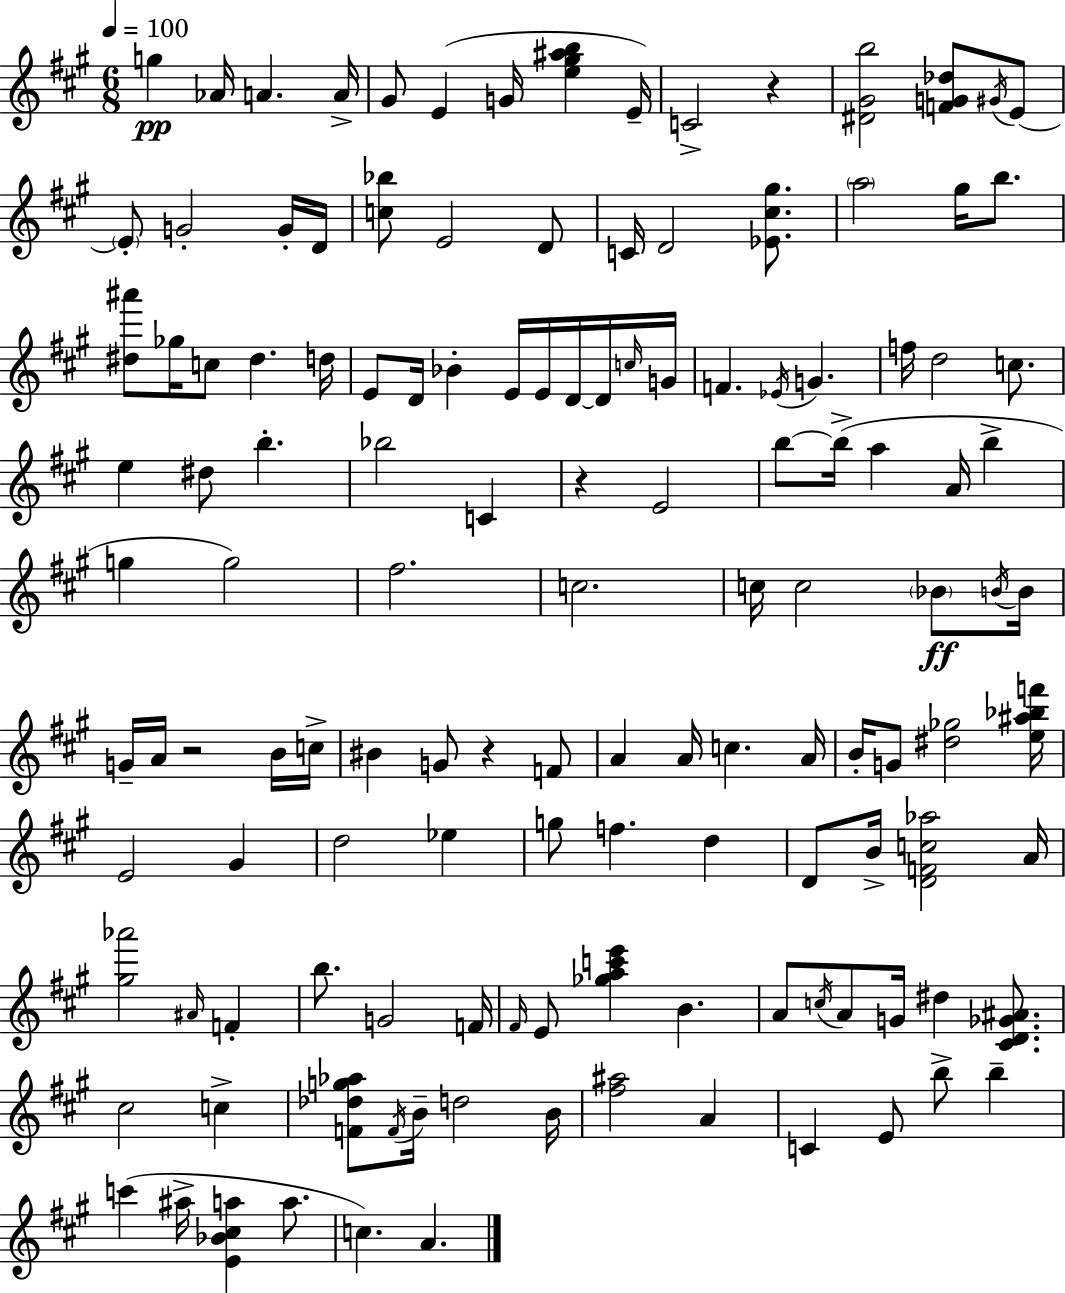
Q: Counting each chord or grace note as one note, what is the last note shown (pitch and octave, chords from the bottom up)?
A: A4